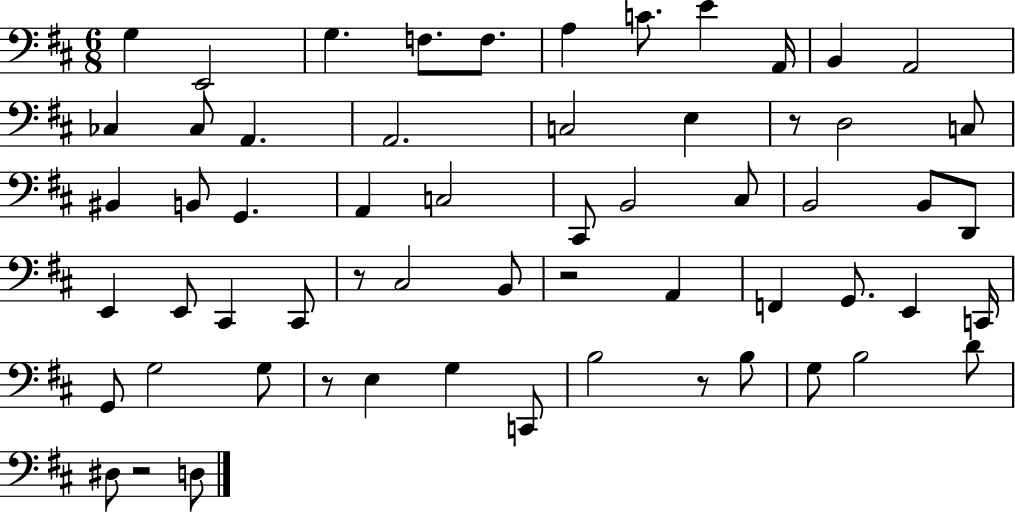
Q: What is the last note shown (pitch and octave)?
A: D3